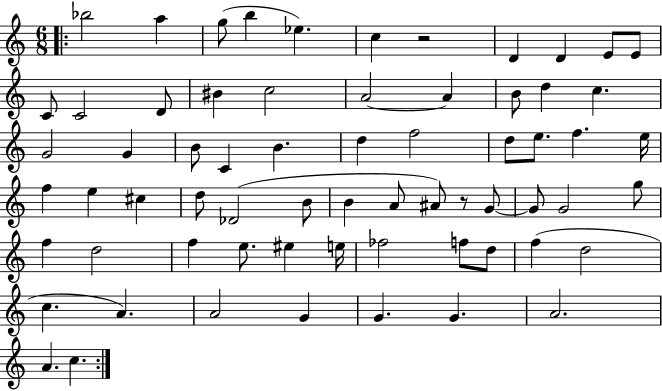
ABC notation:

X:1
T:
M:6/8
L:1/8
K:C
|: _b4 a2 | (g b2 _e3) | c2 z4 | D2 D2 E E |
C C4 D | ^B2 c4 | A4- A2 | B d2 c3 |
G4 G2 | B C2 B3 | d2 f4 | d e3/2 f3 e/2 |
f2 e2 ^c2 | d (_D4 B | B2 A ^A) z G- | G G4 g |
f2 d4 | f2 e3/2 ^e2 =e/2 | _f4 =f d | (f2 d4 |
c3 A3) | A4 G2 | G3 G3 | A6 |
A3 c3 :|